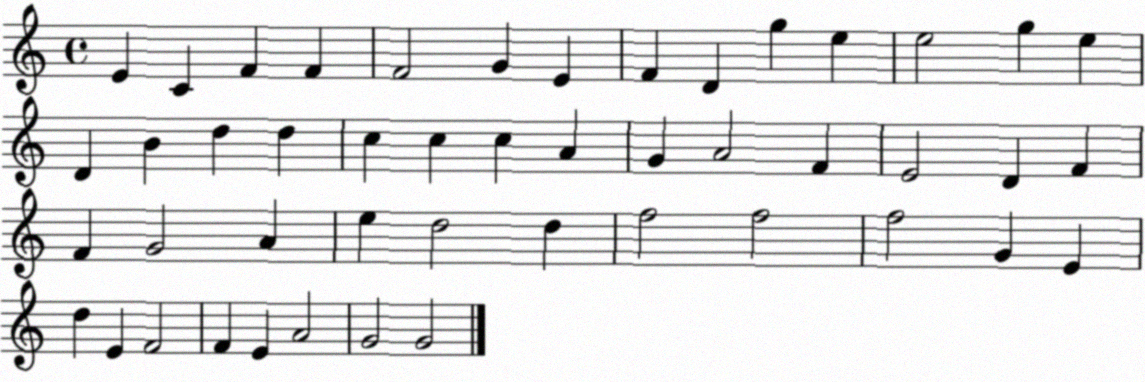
X:1
T:
M:C
L:1/8
K:C
E2 C2 F2 F2 | F4 G2 E2 | F2 D2 g2 e2 | e4 g2 e2 |
D2 B2 d2 d2 | c2 c2 c2 A2 | G2 A4 F2 | E4 D2 F2 |
F2 G4 A2 | e2 d4 d2 | f4 f4 | f4 G2 E2 |
d2 E2 F4 | F2 E2 A4 | G4 G4 |]